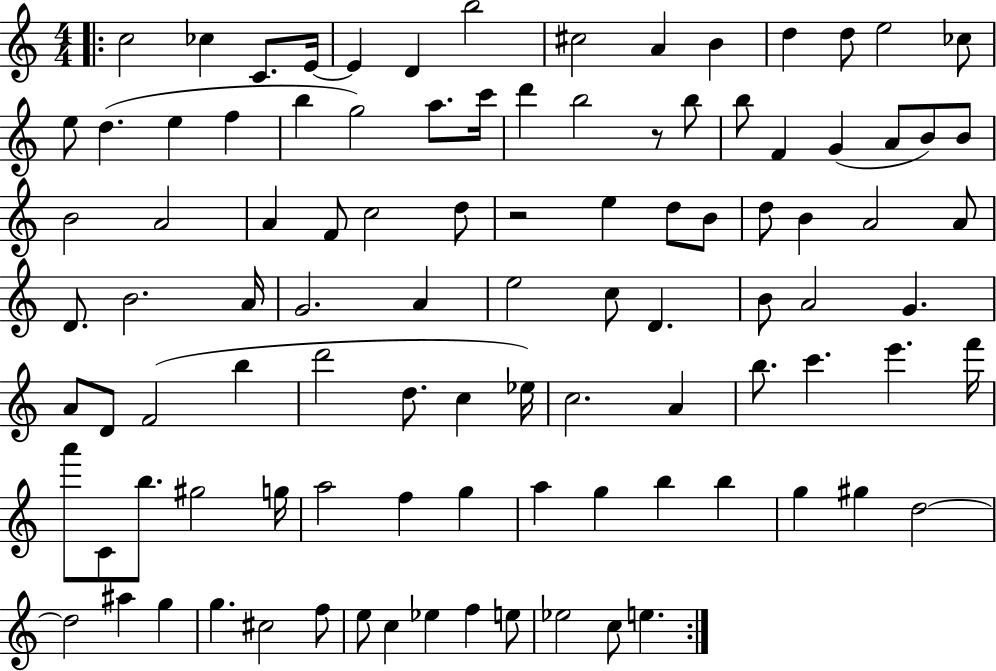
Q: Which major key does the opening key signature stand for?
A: C major